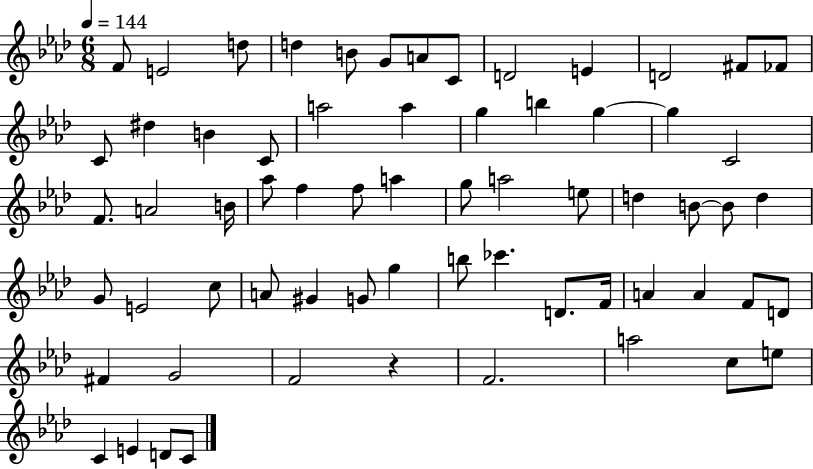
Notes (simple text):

F4/e E4/h D5/e D5/q B4/e G4/e A4/e C4/e D4/h E4/q D4/h F#4/e Fb4/e C4/e D#5/q B4/q C4/e A5/h A5/q G5/q B5/q G5/q G5/q C4/h F4/e. A4/h B4/s Ab5/e F5/q F5/e A5/q G5/e A5/h E5/e D5/q B4/e B4/e D5/q G4/e E4/h C5/e A4/e G#4/q G4/e G5/q B5/e Cb6/q. D4/e. F4/s A4/q A4/q F4/e D4/e F#4/q G4/h F4/h R/q F4/h. A5/h C5/e E5/e C4/q E4/q D4/e C4/e